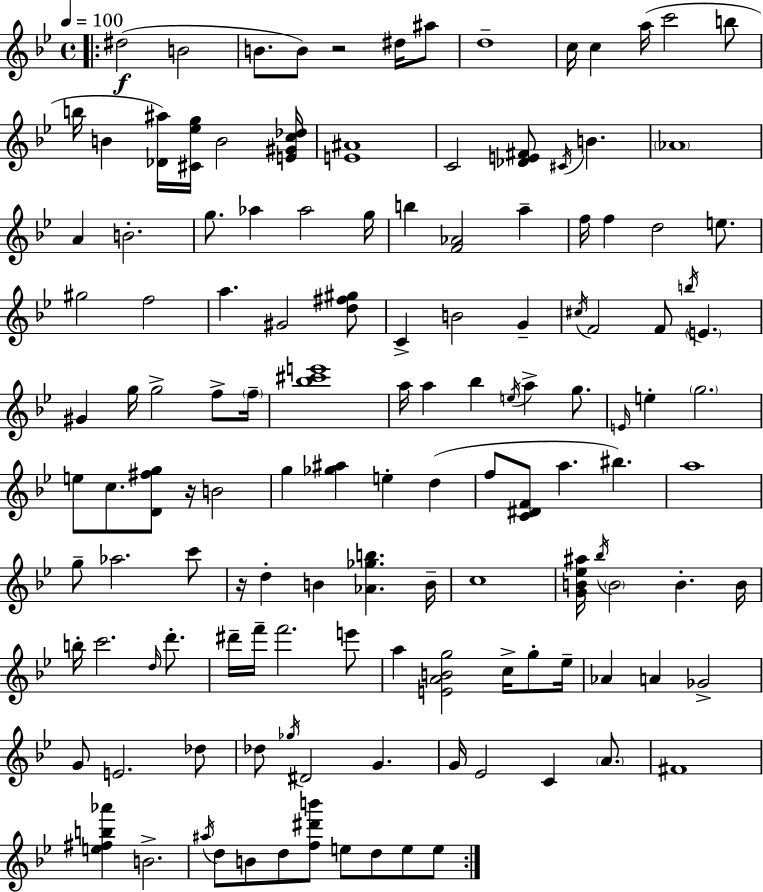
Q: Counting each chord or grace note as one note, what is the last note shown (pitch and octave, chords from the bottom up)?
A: E5